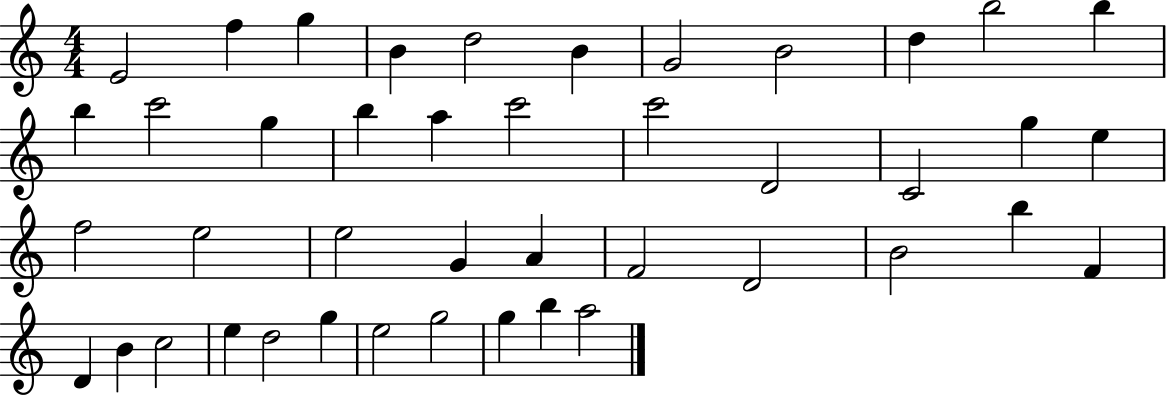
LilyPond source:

{
  \clef treble
  \numericTimeSignature
  \time 4/4
  \key c \major
  e'2 f''4 g''4 | b'4 d''2 b'4 | g'2 b'2 | d''4 b''2 b''4 | \break b''4 c'''2 g''4 | b''4 a''4 c'''2 | c'''2 d'2 | c'2 g''4 e''4 | \break f''2 e''2 | e''2 g'4 a'4 | f'2 d'2 | b'2 b''4 f'4 | \break d'4 b'4 c''2 | e''4 d''2 g''4 | e''2 g''2 | g''4 b''4 a''2 | \break \bar "|."
}